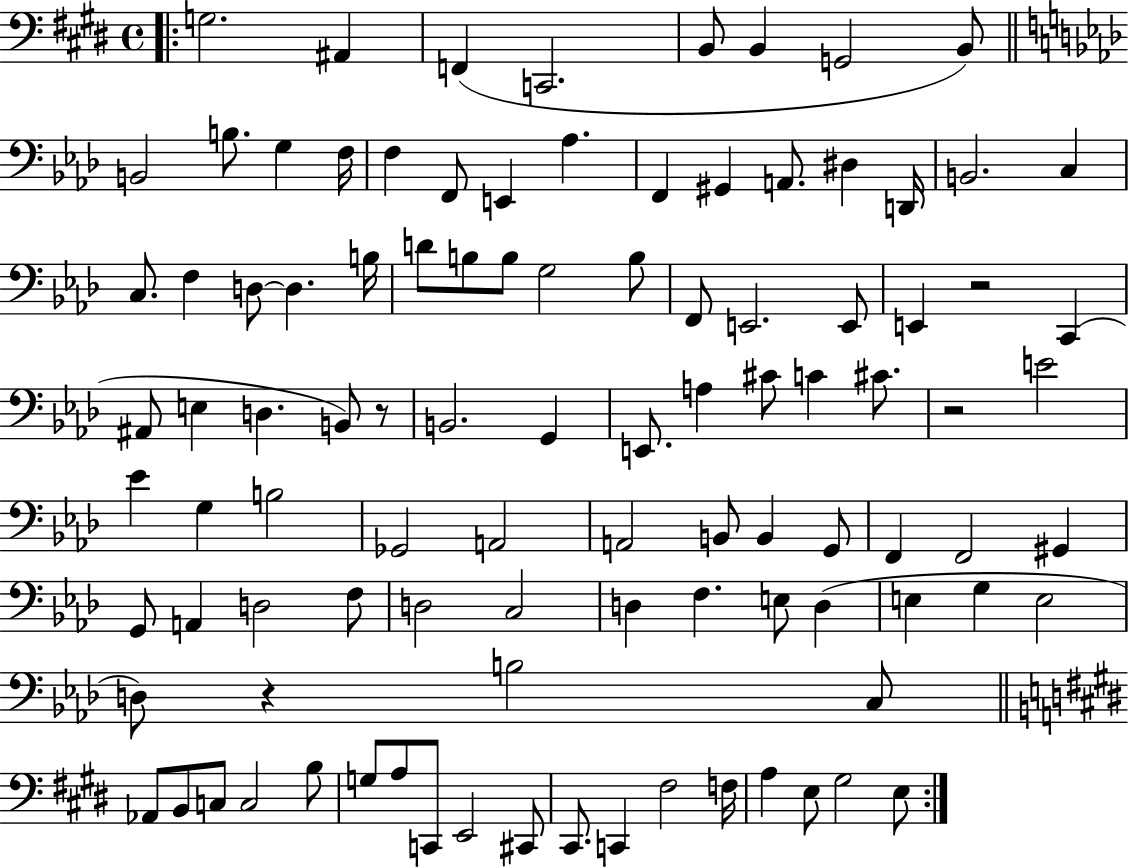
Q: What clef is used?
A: bass